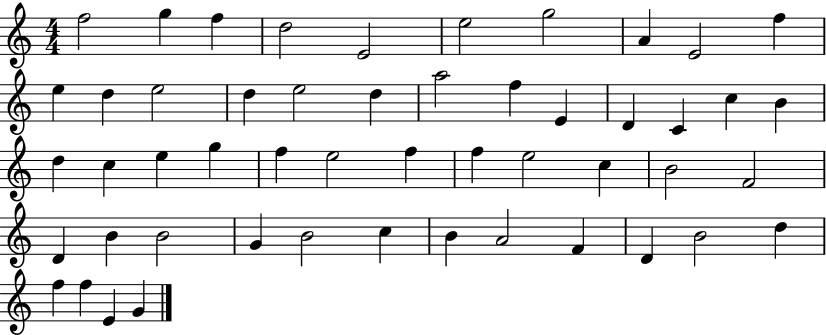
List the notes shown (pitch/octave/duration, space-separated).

F5/h G5/q F5/q D5/h E4/h E5/h G5/h A4/q E4/h F5/q E5/q D5/q E5/h D5/q E5/h D5/q A5/h F5/q E4/q D4/q C4/q C5/q B4/q D5/q C5/q E5/q G5/q F5/q E5/h F5/q F5/q E5/h C5/q B4/h F4/h D4/q B4/q B4/h G4/q B4/h C5/q B4/q A4/h F4/q D4/q B4/h D5/q F5/q F5/q E4/q G4/q